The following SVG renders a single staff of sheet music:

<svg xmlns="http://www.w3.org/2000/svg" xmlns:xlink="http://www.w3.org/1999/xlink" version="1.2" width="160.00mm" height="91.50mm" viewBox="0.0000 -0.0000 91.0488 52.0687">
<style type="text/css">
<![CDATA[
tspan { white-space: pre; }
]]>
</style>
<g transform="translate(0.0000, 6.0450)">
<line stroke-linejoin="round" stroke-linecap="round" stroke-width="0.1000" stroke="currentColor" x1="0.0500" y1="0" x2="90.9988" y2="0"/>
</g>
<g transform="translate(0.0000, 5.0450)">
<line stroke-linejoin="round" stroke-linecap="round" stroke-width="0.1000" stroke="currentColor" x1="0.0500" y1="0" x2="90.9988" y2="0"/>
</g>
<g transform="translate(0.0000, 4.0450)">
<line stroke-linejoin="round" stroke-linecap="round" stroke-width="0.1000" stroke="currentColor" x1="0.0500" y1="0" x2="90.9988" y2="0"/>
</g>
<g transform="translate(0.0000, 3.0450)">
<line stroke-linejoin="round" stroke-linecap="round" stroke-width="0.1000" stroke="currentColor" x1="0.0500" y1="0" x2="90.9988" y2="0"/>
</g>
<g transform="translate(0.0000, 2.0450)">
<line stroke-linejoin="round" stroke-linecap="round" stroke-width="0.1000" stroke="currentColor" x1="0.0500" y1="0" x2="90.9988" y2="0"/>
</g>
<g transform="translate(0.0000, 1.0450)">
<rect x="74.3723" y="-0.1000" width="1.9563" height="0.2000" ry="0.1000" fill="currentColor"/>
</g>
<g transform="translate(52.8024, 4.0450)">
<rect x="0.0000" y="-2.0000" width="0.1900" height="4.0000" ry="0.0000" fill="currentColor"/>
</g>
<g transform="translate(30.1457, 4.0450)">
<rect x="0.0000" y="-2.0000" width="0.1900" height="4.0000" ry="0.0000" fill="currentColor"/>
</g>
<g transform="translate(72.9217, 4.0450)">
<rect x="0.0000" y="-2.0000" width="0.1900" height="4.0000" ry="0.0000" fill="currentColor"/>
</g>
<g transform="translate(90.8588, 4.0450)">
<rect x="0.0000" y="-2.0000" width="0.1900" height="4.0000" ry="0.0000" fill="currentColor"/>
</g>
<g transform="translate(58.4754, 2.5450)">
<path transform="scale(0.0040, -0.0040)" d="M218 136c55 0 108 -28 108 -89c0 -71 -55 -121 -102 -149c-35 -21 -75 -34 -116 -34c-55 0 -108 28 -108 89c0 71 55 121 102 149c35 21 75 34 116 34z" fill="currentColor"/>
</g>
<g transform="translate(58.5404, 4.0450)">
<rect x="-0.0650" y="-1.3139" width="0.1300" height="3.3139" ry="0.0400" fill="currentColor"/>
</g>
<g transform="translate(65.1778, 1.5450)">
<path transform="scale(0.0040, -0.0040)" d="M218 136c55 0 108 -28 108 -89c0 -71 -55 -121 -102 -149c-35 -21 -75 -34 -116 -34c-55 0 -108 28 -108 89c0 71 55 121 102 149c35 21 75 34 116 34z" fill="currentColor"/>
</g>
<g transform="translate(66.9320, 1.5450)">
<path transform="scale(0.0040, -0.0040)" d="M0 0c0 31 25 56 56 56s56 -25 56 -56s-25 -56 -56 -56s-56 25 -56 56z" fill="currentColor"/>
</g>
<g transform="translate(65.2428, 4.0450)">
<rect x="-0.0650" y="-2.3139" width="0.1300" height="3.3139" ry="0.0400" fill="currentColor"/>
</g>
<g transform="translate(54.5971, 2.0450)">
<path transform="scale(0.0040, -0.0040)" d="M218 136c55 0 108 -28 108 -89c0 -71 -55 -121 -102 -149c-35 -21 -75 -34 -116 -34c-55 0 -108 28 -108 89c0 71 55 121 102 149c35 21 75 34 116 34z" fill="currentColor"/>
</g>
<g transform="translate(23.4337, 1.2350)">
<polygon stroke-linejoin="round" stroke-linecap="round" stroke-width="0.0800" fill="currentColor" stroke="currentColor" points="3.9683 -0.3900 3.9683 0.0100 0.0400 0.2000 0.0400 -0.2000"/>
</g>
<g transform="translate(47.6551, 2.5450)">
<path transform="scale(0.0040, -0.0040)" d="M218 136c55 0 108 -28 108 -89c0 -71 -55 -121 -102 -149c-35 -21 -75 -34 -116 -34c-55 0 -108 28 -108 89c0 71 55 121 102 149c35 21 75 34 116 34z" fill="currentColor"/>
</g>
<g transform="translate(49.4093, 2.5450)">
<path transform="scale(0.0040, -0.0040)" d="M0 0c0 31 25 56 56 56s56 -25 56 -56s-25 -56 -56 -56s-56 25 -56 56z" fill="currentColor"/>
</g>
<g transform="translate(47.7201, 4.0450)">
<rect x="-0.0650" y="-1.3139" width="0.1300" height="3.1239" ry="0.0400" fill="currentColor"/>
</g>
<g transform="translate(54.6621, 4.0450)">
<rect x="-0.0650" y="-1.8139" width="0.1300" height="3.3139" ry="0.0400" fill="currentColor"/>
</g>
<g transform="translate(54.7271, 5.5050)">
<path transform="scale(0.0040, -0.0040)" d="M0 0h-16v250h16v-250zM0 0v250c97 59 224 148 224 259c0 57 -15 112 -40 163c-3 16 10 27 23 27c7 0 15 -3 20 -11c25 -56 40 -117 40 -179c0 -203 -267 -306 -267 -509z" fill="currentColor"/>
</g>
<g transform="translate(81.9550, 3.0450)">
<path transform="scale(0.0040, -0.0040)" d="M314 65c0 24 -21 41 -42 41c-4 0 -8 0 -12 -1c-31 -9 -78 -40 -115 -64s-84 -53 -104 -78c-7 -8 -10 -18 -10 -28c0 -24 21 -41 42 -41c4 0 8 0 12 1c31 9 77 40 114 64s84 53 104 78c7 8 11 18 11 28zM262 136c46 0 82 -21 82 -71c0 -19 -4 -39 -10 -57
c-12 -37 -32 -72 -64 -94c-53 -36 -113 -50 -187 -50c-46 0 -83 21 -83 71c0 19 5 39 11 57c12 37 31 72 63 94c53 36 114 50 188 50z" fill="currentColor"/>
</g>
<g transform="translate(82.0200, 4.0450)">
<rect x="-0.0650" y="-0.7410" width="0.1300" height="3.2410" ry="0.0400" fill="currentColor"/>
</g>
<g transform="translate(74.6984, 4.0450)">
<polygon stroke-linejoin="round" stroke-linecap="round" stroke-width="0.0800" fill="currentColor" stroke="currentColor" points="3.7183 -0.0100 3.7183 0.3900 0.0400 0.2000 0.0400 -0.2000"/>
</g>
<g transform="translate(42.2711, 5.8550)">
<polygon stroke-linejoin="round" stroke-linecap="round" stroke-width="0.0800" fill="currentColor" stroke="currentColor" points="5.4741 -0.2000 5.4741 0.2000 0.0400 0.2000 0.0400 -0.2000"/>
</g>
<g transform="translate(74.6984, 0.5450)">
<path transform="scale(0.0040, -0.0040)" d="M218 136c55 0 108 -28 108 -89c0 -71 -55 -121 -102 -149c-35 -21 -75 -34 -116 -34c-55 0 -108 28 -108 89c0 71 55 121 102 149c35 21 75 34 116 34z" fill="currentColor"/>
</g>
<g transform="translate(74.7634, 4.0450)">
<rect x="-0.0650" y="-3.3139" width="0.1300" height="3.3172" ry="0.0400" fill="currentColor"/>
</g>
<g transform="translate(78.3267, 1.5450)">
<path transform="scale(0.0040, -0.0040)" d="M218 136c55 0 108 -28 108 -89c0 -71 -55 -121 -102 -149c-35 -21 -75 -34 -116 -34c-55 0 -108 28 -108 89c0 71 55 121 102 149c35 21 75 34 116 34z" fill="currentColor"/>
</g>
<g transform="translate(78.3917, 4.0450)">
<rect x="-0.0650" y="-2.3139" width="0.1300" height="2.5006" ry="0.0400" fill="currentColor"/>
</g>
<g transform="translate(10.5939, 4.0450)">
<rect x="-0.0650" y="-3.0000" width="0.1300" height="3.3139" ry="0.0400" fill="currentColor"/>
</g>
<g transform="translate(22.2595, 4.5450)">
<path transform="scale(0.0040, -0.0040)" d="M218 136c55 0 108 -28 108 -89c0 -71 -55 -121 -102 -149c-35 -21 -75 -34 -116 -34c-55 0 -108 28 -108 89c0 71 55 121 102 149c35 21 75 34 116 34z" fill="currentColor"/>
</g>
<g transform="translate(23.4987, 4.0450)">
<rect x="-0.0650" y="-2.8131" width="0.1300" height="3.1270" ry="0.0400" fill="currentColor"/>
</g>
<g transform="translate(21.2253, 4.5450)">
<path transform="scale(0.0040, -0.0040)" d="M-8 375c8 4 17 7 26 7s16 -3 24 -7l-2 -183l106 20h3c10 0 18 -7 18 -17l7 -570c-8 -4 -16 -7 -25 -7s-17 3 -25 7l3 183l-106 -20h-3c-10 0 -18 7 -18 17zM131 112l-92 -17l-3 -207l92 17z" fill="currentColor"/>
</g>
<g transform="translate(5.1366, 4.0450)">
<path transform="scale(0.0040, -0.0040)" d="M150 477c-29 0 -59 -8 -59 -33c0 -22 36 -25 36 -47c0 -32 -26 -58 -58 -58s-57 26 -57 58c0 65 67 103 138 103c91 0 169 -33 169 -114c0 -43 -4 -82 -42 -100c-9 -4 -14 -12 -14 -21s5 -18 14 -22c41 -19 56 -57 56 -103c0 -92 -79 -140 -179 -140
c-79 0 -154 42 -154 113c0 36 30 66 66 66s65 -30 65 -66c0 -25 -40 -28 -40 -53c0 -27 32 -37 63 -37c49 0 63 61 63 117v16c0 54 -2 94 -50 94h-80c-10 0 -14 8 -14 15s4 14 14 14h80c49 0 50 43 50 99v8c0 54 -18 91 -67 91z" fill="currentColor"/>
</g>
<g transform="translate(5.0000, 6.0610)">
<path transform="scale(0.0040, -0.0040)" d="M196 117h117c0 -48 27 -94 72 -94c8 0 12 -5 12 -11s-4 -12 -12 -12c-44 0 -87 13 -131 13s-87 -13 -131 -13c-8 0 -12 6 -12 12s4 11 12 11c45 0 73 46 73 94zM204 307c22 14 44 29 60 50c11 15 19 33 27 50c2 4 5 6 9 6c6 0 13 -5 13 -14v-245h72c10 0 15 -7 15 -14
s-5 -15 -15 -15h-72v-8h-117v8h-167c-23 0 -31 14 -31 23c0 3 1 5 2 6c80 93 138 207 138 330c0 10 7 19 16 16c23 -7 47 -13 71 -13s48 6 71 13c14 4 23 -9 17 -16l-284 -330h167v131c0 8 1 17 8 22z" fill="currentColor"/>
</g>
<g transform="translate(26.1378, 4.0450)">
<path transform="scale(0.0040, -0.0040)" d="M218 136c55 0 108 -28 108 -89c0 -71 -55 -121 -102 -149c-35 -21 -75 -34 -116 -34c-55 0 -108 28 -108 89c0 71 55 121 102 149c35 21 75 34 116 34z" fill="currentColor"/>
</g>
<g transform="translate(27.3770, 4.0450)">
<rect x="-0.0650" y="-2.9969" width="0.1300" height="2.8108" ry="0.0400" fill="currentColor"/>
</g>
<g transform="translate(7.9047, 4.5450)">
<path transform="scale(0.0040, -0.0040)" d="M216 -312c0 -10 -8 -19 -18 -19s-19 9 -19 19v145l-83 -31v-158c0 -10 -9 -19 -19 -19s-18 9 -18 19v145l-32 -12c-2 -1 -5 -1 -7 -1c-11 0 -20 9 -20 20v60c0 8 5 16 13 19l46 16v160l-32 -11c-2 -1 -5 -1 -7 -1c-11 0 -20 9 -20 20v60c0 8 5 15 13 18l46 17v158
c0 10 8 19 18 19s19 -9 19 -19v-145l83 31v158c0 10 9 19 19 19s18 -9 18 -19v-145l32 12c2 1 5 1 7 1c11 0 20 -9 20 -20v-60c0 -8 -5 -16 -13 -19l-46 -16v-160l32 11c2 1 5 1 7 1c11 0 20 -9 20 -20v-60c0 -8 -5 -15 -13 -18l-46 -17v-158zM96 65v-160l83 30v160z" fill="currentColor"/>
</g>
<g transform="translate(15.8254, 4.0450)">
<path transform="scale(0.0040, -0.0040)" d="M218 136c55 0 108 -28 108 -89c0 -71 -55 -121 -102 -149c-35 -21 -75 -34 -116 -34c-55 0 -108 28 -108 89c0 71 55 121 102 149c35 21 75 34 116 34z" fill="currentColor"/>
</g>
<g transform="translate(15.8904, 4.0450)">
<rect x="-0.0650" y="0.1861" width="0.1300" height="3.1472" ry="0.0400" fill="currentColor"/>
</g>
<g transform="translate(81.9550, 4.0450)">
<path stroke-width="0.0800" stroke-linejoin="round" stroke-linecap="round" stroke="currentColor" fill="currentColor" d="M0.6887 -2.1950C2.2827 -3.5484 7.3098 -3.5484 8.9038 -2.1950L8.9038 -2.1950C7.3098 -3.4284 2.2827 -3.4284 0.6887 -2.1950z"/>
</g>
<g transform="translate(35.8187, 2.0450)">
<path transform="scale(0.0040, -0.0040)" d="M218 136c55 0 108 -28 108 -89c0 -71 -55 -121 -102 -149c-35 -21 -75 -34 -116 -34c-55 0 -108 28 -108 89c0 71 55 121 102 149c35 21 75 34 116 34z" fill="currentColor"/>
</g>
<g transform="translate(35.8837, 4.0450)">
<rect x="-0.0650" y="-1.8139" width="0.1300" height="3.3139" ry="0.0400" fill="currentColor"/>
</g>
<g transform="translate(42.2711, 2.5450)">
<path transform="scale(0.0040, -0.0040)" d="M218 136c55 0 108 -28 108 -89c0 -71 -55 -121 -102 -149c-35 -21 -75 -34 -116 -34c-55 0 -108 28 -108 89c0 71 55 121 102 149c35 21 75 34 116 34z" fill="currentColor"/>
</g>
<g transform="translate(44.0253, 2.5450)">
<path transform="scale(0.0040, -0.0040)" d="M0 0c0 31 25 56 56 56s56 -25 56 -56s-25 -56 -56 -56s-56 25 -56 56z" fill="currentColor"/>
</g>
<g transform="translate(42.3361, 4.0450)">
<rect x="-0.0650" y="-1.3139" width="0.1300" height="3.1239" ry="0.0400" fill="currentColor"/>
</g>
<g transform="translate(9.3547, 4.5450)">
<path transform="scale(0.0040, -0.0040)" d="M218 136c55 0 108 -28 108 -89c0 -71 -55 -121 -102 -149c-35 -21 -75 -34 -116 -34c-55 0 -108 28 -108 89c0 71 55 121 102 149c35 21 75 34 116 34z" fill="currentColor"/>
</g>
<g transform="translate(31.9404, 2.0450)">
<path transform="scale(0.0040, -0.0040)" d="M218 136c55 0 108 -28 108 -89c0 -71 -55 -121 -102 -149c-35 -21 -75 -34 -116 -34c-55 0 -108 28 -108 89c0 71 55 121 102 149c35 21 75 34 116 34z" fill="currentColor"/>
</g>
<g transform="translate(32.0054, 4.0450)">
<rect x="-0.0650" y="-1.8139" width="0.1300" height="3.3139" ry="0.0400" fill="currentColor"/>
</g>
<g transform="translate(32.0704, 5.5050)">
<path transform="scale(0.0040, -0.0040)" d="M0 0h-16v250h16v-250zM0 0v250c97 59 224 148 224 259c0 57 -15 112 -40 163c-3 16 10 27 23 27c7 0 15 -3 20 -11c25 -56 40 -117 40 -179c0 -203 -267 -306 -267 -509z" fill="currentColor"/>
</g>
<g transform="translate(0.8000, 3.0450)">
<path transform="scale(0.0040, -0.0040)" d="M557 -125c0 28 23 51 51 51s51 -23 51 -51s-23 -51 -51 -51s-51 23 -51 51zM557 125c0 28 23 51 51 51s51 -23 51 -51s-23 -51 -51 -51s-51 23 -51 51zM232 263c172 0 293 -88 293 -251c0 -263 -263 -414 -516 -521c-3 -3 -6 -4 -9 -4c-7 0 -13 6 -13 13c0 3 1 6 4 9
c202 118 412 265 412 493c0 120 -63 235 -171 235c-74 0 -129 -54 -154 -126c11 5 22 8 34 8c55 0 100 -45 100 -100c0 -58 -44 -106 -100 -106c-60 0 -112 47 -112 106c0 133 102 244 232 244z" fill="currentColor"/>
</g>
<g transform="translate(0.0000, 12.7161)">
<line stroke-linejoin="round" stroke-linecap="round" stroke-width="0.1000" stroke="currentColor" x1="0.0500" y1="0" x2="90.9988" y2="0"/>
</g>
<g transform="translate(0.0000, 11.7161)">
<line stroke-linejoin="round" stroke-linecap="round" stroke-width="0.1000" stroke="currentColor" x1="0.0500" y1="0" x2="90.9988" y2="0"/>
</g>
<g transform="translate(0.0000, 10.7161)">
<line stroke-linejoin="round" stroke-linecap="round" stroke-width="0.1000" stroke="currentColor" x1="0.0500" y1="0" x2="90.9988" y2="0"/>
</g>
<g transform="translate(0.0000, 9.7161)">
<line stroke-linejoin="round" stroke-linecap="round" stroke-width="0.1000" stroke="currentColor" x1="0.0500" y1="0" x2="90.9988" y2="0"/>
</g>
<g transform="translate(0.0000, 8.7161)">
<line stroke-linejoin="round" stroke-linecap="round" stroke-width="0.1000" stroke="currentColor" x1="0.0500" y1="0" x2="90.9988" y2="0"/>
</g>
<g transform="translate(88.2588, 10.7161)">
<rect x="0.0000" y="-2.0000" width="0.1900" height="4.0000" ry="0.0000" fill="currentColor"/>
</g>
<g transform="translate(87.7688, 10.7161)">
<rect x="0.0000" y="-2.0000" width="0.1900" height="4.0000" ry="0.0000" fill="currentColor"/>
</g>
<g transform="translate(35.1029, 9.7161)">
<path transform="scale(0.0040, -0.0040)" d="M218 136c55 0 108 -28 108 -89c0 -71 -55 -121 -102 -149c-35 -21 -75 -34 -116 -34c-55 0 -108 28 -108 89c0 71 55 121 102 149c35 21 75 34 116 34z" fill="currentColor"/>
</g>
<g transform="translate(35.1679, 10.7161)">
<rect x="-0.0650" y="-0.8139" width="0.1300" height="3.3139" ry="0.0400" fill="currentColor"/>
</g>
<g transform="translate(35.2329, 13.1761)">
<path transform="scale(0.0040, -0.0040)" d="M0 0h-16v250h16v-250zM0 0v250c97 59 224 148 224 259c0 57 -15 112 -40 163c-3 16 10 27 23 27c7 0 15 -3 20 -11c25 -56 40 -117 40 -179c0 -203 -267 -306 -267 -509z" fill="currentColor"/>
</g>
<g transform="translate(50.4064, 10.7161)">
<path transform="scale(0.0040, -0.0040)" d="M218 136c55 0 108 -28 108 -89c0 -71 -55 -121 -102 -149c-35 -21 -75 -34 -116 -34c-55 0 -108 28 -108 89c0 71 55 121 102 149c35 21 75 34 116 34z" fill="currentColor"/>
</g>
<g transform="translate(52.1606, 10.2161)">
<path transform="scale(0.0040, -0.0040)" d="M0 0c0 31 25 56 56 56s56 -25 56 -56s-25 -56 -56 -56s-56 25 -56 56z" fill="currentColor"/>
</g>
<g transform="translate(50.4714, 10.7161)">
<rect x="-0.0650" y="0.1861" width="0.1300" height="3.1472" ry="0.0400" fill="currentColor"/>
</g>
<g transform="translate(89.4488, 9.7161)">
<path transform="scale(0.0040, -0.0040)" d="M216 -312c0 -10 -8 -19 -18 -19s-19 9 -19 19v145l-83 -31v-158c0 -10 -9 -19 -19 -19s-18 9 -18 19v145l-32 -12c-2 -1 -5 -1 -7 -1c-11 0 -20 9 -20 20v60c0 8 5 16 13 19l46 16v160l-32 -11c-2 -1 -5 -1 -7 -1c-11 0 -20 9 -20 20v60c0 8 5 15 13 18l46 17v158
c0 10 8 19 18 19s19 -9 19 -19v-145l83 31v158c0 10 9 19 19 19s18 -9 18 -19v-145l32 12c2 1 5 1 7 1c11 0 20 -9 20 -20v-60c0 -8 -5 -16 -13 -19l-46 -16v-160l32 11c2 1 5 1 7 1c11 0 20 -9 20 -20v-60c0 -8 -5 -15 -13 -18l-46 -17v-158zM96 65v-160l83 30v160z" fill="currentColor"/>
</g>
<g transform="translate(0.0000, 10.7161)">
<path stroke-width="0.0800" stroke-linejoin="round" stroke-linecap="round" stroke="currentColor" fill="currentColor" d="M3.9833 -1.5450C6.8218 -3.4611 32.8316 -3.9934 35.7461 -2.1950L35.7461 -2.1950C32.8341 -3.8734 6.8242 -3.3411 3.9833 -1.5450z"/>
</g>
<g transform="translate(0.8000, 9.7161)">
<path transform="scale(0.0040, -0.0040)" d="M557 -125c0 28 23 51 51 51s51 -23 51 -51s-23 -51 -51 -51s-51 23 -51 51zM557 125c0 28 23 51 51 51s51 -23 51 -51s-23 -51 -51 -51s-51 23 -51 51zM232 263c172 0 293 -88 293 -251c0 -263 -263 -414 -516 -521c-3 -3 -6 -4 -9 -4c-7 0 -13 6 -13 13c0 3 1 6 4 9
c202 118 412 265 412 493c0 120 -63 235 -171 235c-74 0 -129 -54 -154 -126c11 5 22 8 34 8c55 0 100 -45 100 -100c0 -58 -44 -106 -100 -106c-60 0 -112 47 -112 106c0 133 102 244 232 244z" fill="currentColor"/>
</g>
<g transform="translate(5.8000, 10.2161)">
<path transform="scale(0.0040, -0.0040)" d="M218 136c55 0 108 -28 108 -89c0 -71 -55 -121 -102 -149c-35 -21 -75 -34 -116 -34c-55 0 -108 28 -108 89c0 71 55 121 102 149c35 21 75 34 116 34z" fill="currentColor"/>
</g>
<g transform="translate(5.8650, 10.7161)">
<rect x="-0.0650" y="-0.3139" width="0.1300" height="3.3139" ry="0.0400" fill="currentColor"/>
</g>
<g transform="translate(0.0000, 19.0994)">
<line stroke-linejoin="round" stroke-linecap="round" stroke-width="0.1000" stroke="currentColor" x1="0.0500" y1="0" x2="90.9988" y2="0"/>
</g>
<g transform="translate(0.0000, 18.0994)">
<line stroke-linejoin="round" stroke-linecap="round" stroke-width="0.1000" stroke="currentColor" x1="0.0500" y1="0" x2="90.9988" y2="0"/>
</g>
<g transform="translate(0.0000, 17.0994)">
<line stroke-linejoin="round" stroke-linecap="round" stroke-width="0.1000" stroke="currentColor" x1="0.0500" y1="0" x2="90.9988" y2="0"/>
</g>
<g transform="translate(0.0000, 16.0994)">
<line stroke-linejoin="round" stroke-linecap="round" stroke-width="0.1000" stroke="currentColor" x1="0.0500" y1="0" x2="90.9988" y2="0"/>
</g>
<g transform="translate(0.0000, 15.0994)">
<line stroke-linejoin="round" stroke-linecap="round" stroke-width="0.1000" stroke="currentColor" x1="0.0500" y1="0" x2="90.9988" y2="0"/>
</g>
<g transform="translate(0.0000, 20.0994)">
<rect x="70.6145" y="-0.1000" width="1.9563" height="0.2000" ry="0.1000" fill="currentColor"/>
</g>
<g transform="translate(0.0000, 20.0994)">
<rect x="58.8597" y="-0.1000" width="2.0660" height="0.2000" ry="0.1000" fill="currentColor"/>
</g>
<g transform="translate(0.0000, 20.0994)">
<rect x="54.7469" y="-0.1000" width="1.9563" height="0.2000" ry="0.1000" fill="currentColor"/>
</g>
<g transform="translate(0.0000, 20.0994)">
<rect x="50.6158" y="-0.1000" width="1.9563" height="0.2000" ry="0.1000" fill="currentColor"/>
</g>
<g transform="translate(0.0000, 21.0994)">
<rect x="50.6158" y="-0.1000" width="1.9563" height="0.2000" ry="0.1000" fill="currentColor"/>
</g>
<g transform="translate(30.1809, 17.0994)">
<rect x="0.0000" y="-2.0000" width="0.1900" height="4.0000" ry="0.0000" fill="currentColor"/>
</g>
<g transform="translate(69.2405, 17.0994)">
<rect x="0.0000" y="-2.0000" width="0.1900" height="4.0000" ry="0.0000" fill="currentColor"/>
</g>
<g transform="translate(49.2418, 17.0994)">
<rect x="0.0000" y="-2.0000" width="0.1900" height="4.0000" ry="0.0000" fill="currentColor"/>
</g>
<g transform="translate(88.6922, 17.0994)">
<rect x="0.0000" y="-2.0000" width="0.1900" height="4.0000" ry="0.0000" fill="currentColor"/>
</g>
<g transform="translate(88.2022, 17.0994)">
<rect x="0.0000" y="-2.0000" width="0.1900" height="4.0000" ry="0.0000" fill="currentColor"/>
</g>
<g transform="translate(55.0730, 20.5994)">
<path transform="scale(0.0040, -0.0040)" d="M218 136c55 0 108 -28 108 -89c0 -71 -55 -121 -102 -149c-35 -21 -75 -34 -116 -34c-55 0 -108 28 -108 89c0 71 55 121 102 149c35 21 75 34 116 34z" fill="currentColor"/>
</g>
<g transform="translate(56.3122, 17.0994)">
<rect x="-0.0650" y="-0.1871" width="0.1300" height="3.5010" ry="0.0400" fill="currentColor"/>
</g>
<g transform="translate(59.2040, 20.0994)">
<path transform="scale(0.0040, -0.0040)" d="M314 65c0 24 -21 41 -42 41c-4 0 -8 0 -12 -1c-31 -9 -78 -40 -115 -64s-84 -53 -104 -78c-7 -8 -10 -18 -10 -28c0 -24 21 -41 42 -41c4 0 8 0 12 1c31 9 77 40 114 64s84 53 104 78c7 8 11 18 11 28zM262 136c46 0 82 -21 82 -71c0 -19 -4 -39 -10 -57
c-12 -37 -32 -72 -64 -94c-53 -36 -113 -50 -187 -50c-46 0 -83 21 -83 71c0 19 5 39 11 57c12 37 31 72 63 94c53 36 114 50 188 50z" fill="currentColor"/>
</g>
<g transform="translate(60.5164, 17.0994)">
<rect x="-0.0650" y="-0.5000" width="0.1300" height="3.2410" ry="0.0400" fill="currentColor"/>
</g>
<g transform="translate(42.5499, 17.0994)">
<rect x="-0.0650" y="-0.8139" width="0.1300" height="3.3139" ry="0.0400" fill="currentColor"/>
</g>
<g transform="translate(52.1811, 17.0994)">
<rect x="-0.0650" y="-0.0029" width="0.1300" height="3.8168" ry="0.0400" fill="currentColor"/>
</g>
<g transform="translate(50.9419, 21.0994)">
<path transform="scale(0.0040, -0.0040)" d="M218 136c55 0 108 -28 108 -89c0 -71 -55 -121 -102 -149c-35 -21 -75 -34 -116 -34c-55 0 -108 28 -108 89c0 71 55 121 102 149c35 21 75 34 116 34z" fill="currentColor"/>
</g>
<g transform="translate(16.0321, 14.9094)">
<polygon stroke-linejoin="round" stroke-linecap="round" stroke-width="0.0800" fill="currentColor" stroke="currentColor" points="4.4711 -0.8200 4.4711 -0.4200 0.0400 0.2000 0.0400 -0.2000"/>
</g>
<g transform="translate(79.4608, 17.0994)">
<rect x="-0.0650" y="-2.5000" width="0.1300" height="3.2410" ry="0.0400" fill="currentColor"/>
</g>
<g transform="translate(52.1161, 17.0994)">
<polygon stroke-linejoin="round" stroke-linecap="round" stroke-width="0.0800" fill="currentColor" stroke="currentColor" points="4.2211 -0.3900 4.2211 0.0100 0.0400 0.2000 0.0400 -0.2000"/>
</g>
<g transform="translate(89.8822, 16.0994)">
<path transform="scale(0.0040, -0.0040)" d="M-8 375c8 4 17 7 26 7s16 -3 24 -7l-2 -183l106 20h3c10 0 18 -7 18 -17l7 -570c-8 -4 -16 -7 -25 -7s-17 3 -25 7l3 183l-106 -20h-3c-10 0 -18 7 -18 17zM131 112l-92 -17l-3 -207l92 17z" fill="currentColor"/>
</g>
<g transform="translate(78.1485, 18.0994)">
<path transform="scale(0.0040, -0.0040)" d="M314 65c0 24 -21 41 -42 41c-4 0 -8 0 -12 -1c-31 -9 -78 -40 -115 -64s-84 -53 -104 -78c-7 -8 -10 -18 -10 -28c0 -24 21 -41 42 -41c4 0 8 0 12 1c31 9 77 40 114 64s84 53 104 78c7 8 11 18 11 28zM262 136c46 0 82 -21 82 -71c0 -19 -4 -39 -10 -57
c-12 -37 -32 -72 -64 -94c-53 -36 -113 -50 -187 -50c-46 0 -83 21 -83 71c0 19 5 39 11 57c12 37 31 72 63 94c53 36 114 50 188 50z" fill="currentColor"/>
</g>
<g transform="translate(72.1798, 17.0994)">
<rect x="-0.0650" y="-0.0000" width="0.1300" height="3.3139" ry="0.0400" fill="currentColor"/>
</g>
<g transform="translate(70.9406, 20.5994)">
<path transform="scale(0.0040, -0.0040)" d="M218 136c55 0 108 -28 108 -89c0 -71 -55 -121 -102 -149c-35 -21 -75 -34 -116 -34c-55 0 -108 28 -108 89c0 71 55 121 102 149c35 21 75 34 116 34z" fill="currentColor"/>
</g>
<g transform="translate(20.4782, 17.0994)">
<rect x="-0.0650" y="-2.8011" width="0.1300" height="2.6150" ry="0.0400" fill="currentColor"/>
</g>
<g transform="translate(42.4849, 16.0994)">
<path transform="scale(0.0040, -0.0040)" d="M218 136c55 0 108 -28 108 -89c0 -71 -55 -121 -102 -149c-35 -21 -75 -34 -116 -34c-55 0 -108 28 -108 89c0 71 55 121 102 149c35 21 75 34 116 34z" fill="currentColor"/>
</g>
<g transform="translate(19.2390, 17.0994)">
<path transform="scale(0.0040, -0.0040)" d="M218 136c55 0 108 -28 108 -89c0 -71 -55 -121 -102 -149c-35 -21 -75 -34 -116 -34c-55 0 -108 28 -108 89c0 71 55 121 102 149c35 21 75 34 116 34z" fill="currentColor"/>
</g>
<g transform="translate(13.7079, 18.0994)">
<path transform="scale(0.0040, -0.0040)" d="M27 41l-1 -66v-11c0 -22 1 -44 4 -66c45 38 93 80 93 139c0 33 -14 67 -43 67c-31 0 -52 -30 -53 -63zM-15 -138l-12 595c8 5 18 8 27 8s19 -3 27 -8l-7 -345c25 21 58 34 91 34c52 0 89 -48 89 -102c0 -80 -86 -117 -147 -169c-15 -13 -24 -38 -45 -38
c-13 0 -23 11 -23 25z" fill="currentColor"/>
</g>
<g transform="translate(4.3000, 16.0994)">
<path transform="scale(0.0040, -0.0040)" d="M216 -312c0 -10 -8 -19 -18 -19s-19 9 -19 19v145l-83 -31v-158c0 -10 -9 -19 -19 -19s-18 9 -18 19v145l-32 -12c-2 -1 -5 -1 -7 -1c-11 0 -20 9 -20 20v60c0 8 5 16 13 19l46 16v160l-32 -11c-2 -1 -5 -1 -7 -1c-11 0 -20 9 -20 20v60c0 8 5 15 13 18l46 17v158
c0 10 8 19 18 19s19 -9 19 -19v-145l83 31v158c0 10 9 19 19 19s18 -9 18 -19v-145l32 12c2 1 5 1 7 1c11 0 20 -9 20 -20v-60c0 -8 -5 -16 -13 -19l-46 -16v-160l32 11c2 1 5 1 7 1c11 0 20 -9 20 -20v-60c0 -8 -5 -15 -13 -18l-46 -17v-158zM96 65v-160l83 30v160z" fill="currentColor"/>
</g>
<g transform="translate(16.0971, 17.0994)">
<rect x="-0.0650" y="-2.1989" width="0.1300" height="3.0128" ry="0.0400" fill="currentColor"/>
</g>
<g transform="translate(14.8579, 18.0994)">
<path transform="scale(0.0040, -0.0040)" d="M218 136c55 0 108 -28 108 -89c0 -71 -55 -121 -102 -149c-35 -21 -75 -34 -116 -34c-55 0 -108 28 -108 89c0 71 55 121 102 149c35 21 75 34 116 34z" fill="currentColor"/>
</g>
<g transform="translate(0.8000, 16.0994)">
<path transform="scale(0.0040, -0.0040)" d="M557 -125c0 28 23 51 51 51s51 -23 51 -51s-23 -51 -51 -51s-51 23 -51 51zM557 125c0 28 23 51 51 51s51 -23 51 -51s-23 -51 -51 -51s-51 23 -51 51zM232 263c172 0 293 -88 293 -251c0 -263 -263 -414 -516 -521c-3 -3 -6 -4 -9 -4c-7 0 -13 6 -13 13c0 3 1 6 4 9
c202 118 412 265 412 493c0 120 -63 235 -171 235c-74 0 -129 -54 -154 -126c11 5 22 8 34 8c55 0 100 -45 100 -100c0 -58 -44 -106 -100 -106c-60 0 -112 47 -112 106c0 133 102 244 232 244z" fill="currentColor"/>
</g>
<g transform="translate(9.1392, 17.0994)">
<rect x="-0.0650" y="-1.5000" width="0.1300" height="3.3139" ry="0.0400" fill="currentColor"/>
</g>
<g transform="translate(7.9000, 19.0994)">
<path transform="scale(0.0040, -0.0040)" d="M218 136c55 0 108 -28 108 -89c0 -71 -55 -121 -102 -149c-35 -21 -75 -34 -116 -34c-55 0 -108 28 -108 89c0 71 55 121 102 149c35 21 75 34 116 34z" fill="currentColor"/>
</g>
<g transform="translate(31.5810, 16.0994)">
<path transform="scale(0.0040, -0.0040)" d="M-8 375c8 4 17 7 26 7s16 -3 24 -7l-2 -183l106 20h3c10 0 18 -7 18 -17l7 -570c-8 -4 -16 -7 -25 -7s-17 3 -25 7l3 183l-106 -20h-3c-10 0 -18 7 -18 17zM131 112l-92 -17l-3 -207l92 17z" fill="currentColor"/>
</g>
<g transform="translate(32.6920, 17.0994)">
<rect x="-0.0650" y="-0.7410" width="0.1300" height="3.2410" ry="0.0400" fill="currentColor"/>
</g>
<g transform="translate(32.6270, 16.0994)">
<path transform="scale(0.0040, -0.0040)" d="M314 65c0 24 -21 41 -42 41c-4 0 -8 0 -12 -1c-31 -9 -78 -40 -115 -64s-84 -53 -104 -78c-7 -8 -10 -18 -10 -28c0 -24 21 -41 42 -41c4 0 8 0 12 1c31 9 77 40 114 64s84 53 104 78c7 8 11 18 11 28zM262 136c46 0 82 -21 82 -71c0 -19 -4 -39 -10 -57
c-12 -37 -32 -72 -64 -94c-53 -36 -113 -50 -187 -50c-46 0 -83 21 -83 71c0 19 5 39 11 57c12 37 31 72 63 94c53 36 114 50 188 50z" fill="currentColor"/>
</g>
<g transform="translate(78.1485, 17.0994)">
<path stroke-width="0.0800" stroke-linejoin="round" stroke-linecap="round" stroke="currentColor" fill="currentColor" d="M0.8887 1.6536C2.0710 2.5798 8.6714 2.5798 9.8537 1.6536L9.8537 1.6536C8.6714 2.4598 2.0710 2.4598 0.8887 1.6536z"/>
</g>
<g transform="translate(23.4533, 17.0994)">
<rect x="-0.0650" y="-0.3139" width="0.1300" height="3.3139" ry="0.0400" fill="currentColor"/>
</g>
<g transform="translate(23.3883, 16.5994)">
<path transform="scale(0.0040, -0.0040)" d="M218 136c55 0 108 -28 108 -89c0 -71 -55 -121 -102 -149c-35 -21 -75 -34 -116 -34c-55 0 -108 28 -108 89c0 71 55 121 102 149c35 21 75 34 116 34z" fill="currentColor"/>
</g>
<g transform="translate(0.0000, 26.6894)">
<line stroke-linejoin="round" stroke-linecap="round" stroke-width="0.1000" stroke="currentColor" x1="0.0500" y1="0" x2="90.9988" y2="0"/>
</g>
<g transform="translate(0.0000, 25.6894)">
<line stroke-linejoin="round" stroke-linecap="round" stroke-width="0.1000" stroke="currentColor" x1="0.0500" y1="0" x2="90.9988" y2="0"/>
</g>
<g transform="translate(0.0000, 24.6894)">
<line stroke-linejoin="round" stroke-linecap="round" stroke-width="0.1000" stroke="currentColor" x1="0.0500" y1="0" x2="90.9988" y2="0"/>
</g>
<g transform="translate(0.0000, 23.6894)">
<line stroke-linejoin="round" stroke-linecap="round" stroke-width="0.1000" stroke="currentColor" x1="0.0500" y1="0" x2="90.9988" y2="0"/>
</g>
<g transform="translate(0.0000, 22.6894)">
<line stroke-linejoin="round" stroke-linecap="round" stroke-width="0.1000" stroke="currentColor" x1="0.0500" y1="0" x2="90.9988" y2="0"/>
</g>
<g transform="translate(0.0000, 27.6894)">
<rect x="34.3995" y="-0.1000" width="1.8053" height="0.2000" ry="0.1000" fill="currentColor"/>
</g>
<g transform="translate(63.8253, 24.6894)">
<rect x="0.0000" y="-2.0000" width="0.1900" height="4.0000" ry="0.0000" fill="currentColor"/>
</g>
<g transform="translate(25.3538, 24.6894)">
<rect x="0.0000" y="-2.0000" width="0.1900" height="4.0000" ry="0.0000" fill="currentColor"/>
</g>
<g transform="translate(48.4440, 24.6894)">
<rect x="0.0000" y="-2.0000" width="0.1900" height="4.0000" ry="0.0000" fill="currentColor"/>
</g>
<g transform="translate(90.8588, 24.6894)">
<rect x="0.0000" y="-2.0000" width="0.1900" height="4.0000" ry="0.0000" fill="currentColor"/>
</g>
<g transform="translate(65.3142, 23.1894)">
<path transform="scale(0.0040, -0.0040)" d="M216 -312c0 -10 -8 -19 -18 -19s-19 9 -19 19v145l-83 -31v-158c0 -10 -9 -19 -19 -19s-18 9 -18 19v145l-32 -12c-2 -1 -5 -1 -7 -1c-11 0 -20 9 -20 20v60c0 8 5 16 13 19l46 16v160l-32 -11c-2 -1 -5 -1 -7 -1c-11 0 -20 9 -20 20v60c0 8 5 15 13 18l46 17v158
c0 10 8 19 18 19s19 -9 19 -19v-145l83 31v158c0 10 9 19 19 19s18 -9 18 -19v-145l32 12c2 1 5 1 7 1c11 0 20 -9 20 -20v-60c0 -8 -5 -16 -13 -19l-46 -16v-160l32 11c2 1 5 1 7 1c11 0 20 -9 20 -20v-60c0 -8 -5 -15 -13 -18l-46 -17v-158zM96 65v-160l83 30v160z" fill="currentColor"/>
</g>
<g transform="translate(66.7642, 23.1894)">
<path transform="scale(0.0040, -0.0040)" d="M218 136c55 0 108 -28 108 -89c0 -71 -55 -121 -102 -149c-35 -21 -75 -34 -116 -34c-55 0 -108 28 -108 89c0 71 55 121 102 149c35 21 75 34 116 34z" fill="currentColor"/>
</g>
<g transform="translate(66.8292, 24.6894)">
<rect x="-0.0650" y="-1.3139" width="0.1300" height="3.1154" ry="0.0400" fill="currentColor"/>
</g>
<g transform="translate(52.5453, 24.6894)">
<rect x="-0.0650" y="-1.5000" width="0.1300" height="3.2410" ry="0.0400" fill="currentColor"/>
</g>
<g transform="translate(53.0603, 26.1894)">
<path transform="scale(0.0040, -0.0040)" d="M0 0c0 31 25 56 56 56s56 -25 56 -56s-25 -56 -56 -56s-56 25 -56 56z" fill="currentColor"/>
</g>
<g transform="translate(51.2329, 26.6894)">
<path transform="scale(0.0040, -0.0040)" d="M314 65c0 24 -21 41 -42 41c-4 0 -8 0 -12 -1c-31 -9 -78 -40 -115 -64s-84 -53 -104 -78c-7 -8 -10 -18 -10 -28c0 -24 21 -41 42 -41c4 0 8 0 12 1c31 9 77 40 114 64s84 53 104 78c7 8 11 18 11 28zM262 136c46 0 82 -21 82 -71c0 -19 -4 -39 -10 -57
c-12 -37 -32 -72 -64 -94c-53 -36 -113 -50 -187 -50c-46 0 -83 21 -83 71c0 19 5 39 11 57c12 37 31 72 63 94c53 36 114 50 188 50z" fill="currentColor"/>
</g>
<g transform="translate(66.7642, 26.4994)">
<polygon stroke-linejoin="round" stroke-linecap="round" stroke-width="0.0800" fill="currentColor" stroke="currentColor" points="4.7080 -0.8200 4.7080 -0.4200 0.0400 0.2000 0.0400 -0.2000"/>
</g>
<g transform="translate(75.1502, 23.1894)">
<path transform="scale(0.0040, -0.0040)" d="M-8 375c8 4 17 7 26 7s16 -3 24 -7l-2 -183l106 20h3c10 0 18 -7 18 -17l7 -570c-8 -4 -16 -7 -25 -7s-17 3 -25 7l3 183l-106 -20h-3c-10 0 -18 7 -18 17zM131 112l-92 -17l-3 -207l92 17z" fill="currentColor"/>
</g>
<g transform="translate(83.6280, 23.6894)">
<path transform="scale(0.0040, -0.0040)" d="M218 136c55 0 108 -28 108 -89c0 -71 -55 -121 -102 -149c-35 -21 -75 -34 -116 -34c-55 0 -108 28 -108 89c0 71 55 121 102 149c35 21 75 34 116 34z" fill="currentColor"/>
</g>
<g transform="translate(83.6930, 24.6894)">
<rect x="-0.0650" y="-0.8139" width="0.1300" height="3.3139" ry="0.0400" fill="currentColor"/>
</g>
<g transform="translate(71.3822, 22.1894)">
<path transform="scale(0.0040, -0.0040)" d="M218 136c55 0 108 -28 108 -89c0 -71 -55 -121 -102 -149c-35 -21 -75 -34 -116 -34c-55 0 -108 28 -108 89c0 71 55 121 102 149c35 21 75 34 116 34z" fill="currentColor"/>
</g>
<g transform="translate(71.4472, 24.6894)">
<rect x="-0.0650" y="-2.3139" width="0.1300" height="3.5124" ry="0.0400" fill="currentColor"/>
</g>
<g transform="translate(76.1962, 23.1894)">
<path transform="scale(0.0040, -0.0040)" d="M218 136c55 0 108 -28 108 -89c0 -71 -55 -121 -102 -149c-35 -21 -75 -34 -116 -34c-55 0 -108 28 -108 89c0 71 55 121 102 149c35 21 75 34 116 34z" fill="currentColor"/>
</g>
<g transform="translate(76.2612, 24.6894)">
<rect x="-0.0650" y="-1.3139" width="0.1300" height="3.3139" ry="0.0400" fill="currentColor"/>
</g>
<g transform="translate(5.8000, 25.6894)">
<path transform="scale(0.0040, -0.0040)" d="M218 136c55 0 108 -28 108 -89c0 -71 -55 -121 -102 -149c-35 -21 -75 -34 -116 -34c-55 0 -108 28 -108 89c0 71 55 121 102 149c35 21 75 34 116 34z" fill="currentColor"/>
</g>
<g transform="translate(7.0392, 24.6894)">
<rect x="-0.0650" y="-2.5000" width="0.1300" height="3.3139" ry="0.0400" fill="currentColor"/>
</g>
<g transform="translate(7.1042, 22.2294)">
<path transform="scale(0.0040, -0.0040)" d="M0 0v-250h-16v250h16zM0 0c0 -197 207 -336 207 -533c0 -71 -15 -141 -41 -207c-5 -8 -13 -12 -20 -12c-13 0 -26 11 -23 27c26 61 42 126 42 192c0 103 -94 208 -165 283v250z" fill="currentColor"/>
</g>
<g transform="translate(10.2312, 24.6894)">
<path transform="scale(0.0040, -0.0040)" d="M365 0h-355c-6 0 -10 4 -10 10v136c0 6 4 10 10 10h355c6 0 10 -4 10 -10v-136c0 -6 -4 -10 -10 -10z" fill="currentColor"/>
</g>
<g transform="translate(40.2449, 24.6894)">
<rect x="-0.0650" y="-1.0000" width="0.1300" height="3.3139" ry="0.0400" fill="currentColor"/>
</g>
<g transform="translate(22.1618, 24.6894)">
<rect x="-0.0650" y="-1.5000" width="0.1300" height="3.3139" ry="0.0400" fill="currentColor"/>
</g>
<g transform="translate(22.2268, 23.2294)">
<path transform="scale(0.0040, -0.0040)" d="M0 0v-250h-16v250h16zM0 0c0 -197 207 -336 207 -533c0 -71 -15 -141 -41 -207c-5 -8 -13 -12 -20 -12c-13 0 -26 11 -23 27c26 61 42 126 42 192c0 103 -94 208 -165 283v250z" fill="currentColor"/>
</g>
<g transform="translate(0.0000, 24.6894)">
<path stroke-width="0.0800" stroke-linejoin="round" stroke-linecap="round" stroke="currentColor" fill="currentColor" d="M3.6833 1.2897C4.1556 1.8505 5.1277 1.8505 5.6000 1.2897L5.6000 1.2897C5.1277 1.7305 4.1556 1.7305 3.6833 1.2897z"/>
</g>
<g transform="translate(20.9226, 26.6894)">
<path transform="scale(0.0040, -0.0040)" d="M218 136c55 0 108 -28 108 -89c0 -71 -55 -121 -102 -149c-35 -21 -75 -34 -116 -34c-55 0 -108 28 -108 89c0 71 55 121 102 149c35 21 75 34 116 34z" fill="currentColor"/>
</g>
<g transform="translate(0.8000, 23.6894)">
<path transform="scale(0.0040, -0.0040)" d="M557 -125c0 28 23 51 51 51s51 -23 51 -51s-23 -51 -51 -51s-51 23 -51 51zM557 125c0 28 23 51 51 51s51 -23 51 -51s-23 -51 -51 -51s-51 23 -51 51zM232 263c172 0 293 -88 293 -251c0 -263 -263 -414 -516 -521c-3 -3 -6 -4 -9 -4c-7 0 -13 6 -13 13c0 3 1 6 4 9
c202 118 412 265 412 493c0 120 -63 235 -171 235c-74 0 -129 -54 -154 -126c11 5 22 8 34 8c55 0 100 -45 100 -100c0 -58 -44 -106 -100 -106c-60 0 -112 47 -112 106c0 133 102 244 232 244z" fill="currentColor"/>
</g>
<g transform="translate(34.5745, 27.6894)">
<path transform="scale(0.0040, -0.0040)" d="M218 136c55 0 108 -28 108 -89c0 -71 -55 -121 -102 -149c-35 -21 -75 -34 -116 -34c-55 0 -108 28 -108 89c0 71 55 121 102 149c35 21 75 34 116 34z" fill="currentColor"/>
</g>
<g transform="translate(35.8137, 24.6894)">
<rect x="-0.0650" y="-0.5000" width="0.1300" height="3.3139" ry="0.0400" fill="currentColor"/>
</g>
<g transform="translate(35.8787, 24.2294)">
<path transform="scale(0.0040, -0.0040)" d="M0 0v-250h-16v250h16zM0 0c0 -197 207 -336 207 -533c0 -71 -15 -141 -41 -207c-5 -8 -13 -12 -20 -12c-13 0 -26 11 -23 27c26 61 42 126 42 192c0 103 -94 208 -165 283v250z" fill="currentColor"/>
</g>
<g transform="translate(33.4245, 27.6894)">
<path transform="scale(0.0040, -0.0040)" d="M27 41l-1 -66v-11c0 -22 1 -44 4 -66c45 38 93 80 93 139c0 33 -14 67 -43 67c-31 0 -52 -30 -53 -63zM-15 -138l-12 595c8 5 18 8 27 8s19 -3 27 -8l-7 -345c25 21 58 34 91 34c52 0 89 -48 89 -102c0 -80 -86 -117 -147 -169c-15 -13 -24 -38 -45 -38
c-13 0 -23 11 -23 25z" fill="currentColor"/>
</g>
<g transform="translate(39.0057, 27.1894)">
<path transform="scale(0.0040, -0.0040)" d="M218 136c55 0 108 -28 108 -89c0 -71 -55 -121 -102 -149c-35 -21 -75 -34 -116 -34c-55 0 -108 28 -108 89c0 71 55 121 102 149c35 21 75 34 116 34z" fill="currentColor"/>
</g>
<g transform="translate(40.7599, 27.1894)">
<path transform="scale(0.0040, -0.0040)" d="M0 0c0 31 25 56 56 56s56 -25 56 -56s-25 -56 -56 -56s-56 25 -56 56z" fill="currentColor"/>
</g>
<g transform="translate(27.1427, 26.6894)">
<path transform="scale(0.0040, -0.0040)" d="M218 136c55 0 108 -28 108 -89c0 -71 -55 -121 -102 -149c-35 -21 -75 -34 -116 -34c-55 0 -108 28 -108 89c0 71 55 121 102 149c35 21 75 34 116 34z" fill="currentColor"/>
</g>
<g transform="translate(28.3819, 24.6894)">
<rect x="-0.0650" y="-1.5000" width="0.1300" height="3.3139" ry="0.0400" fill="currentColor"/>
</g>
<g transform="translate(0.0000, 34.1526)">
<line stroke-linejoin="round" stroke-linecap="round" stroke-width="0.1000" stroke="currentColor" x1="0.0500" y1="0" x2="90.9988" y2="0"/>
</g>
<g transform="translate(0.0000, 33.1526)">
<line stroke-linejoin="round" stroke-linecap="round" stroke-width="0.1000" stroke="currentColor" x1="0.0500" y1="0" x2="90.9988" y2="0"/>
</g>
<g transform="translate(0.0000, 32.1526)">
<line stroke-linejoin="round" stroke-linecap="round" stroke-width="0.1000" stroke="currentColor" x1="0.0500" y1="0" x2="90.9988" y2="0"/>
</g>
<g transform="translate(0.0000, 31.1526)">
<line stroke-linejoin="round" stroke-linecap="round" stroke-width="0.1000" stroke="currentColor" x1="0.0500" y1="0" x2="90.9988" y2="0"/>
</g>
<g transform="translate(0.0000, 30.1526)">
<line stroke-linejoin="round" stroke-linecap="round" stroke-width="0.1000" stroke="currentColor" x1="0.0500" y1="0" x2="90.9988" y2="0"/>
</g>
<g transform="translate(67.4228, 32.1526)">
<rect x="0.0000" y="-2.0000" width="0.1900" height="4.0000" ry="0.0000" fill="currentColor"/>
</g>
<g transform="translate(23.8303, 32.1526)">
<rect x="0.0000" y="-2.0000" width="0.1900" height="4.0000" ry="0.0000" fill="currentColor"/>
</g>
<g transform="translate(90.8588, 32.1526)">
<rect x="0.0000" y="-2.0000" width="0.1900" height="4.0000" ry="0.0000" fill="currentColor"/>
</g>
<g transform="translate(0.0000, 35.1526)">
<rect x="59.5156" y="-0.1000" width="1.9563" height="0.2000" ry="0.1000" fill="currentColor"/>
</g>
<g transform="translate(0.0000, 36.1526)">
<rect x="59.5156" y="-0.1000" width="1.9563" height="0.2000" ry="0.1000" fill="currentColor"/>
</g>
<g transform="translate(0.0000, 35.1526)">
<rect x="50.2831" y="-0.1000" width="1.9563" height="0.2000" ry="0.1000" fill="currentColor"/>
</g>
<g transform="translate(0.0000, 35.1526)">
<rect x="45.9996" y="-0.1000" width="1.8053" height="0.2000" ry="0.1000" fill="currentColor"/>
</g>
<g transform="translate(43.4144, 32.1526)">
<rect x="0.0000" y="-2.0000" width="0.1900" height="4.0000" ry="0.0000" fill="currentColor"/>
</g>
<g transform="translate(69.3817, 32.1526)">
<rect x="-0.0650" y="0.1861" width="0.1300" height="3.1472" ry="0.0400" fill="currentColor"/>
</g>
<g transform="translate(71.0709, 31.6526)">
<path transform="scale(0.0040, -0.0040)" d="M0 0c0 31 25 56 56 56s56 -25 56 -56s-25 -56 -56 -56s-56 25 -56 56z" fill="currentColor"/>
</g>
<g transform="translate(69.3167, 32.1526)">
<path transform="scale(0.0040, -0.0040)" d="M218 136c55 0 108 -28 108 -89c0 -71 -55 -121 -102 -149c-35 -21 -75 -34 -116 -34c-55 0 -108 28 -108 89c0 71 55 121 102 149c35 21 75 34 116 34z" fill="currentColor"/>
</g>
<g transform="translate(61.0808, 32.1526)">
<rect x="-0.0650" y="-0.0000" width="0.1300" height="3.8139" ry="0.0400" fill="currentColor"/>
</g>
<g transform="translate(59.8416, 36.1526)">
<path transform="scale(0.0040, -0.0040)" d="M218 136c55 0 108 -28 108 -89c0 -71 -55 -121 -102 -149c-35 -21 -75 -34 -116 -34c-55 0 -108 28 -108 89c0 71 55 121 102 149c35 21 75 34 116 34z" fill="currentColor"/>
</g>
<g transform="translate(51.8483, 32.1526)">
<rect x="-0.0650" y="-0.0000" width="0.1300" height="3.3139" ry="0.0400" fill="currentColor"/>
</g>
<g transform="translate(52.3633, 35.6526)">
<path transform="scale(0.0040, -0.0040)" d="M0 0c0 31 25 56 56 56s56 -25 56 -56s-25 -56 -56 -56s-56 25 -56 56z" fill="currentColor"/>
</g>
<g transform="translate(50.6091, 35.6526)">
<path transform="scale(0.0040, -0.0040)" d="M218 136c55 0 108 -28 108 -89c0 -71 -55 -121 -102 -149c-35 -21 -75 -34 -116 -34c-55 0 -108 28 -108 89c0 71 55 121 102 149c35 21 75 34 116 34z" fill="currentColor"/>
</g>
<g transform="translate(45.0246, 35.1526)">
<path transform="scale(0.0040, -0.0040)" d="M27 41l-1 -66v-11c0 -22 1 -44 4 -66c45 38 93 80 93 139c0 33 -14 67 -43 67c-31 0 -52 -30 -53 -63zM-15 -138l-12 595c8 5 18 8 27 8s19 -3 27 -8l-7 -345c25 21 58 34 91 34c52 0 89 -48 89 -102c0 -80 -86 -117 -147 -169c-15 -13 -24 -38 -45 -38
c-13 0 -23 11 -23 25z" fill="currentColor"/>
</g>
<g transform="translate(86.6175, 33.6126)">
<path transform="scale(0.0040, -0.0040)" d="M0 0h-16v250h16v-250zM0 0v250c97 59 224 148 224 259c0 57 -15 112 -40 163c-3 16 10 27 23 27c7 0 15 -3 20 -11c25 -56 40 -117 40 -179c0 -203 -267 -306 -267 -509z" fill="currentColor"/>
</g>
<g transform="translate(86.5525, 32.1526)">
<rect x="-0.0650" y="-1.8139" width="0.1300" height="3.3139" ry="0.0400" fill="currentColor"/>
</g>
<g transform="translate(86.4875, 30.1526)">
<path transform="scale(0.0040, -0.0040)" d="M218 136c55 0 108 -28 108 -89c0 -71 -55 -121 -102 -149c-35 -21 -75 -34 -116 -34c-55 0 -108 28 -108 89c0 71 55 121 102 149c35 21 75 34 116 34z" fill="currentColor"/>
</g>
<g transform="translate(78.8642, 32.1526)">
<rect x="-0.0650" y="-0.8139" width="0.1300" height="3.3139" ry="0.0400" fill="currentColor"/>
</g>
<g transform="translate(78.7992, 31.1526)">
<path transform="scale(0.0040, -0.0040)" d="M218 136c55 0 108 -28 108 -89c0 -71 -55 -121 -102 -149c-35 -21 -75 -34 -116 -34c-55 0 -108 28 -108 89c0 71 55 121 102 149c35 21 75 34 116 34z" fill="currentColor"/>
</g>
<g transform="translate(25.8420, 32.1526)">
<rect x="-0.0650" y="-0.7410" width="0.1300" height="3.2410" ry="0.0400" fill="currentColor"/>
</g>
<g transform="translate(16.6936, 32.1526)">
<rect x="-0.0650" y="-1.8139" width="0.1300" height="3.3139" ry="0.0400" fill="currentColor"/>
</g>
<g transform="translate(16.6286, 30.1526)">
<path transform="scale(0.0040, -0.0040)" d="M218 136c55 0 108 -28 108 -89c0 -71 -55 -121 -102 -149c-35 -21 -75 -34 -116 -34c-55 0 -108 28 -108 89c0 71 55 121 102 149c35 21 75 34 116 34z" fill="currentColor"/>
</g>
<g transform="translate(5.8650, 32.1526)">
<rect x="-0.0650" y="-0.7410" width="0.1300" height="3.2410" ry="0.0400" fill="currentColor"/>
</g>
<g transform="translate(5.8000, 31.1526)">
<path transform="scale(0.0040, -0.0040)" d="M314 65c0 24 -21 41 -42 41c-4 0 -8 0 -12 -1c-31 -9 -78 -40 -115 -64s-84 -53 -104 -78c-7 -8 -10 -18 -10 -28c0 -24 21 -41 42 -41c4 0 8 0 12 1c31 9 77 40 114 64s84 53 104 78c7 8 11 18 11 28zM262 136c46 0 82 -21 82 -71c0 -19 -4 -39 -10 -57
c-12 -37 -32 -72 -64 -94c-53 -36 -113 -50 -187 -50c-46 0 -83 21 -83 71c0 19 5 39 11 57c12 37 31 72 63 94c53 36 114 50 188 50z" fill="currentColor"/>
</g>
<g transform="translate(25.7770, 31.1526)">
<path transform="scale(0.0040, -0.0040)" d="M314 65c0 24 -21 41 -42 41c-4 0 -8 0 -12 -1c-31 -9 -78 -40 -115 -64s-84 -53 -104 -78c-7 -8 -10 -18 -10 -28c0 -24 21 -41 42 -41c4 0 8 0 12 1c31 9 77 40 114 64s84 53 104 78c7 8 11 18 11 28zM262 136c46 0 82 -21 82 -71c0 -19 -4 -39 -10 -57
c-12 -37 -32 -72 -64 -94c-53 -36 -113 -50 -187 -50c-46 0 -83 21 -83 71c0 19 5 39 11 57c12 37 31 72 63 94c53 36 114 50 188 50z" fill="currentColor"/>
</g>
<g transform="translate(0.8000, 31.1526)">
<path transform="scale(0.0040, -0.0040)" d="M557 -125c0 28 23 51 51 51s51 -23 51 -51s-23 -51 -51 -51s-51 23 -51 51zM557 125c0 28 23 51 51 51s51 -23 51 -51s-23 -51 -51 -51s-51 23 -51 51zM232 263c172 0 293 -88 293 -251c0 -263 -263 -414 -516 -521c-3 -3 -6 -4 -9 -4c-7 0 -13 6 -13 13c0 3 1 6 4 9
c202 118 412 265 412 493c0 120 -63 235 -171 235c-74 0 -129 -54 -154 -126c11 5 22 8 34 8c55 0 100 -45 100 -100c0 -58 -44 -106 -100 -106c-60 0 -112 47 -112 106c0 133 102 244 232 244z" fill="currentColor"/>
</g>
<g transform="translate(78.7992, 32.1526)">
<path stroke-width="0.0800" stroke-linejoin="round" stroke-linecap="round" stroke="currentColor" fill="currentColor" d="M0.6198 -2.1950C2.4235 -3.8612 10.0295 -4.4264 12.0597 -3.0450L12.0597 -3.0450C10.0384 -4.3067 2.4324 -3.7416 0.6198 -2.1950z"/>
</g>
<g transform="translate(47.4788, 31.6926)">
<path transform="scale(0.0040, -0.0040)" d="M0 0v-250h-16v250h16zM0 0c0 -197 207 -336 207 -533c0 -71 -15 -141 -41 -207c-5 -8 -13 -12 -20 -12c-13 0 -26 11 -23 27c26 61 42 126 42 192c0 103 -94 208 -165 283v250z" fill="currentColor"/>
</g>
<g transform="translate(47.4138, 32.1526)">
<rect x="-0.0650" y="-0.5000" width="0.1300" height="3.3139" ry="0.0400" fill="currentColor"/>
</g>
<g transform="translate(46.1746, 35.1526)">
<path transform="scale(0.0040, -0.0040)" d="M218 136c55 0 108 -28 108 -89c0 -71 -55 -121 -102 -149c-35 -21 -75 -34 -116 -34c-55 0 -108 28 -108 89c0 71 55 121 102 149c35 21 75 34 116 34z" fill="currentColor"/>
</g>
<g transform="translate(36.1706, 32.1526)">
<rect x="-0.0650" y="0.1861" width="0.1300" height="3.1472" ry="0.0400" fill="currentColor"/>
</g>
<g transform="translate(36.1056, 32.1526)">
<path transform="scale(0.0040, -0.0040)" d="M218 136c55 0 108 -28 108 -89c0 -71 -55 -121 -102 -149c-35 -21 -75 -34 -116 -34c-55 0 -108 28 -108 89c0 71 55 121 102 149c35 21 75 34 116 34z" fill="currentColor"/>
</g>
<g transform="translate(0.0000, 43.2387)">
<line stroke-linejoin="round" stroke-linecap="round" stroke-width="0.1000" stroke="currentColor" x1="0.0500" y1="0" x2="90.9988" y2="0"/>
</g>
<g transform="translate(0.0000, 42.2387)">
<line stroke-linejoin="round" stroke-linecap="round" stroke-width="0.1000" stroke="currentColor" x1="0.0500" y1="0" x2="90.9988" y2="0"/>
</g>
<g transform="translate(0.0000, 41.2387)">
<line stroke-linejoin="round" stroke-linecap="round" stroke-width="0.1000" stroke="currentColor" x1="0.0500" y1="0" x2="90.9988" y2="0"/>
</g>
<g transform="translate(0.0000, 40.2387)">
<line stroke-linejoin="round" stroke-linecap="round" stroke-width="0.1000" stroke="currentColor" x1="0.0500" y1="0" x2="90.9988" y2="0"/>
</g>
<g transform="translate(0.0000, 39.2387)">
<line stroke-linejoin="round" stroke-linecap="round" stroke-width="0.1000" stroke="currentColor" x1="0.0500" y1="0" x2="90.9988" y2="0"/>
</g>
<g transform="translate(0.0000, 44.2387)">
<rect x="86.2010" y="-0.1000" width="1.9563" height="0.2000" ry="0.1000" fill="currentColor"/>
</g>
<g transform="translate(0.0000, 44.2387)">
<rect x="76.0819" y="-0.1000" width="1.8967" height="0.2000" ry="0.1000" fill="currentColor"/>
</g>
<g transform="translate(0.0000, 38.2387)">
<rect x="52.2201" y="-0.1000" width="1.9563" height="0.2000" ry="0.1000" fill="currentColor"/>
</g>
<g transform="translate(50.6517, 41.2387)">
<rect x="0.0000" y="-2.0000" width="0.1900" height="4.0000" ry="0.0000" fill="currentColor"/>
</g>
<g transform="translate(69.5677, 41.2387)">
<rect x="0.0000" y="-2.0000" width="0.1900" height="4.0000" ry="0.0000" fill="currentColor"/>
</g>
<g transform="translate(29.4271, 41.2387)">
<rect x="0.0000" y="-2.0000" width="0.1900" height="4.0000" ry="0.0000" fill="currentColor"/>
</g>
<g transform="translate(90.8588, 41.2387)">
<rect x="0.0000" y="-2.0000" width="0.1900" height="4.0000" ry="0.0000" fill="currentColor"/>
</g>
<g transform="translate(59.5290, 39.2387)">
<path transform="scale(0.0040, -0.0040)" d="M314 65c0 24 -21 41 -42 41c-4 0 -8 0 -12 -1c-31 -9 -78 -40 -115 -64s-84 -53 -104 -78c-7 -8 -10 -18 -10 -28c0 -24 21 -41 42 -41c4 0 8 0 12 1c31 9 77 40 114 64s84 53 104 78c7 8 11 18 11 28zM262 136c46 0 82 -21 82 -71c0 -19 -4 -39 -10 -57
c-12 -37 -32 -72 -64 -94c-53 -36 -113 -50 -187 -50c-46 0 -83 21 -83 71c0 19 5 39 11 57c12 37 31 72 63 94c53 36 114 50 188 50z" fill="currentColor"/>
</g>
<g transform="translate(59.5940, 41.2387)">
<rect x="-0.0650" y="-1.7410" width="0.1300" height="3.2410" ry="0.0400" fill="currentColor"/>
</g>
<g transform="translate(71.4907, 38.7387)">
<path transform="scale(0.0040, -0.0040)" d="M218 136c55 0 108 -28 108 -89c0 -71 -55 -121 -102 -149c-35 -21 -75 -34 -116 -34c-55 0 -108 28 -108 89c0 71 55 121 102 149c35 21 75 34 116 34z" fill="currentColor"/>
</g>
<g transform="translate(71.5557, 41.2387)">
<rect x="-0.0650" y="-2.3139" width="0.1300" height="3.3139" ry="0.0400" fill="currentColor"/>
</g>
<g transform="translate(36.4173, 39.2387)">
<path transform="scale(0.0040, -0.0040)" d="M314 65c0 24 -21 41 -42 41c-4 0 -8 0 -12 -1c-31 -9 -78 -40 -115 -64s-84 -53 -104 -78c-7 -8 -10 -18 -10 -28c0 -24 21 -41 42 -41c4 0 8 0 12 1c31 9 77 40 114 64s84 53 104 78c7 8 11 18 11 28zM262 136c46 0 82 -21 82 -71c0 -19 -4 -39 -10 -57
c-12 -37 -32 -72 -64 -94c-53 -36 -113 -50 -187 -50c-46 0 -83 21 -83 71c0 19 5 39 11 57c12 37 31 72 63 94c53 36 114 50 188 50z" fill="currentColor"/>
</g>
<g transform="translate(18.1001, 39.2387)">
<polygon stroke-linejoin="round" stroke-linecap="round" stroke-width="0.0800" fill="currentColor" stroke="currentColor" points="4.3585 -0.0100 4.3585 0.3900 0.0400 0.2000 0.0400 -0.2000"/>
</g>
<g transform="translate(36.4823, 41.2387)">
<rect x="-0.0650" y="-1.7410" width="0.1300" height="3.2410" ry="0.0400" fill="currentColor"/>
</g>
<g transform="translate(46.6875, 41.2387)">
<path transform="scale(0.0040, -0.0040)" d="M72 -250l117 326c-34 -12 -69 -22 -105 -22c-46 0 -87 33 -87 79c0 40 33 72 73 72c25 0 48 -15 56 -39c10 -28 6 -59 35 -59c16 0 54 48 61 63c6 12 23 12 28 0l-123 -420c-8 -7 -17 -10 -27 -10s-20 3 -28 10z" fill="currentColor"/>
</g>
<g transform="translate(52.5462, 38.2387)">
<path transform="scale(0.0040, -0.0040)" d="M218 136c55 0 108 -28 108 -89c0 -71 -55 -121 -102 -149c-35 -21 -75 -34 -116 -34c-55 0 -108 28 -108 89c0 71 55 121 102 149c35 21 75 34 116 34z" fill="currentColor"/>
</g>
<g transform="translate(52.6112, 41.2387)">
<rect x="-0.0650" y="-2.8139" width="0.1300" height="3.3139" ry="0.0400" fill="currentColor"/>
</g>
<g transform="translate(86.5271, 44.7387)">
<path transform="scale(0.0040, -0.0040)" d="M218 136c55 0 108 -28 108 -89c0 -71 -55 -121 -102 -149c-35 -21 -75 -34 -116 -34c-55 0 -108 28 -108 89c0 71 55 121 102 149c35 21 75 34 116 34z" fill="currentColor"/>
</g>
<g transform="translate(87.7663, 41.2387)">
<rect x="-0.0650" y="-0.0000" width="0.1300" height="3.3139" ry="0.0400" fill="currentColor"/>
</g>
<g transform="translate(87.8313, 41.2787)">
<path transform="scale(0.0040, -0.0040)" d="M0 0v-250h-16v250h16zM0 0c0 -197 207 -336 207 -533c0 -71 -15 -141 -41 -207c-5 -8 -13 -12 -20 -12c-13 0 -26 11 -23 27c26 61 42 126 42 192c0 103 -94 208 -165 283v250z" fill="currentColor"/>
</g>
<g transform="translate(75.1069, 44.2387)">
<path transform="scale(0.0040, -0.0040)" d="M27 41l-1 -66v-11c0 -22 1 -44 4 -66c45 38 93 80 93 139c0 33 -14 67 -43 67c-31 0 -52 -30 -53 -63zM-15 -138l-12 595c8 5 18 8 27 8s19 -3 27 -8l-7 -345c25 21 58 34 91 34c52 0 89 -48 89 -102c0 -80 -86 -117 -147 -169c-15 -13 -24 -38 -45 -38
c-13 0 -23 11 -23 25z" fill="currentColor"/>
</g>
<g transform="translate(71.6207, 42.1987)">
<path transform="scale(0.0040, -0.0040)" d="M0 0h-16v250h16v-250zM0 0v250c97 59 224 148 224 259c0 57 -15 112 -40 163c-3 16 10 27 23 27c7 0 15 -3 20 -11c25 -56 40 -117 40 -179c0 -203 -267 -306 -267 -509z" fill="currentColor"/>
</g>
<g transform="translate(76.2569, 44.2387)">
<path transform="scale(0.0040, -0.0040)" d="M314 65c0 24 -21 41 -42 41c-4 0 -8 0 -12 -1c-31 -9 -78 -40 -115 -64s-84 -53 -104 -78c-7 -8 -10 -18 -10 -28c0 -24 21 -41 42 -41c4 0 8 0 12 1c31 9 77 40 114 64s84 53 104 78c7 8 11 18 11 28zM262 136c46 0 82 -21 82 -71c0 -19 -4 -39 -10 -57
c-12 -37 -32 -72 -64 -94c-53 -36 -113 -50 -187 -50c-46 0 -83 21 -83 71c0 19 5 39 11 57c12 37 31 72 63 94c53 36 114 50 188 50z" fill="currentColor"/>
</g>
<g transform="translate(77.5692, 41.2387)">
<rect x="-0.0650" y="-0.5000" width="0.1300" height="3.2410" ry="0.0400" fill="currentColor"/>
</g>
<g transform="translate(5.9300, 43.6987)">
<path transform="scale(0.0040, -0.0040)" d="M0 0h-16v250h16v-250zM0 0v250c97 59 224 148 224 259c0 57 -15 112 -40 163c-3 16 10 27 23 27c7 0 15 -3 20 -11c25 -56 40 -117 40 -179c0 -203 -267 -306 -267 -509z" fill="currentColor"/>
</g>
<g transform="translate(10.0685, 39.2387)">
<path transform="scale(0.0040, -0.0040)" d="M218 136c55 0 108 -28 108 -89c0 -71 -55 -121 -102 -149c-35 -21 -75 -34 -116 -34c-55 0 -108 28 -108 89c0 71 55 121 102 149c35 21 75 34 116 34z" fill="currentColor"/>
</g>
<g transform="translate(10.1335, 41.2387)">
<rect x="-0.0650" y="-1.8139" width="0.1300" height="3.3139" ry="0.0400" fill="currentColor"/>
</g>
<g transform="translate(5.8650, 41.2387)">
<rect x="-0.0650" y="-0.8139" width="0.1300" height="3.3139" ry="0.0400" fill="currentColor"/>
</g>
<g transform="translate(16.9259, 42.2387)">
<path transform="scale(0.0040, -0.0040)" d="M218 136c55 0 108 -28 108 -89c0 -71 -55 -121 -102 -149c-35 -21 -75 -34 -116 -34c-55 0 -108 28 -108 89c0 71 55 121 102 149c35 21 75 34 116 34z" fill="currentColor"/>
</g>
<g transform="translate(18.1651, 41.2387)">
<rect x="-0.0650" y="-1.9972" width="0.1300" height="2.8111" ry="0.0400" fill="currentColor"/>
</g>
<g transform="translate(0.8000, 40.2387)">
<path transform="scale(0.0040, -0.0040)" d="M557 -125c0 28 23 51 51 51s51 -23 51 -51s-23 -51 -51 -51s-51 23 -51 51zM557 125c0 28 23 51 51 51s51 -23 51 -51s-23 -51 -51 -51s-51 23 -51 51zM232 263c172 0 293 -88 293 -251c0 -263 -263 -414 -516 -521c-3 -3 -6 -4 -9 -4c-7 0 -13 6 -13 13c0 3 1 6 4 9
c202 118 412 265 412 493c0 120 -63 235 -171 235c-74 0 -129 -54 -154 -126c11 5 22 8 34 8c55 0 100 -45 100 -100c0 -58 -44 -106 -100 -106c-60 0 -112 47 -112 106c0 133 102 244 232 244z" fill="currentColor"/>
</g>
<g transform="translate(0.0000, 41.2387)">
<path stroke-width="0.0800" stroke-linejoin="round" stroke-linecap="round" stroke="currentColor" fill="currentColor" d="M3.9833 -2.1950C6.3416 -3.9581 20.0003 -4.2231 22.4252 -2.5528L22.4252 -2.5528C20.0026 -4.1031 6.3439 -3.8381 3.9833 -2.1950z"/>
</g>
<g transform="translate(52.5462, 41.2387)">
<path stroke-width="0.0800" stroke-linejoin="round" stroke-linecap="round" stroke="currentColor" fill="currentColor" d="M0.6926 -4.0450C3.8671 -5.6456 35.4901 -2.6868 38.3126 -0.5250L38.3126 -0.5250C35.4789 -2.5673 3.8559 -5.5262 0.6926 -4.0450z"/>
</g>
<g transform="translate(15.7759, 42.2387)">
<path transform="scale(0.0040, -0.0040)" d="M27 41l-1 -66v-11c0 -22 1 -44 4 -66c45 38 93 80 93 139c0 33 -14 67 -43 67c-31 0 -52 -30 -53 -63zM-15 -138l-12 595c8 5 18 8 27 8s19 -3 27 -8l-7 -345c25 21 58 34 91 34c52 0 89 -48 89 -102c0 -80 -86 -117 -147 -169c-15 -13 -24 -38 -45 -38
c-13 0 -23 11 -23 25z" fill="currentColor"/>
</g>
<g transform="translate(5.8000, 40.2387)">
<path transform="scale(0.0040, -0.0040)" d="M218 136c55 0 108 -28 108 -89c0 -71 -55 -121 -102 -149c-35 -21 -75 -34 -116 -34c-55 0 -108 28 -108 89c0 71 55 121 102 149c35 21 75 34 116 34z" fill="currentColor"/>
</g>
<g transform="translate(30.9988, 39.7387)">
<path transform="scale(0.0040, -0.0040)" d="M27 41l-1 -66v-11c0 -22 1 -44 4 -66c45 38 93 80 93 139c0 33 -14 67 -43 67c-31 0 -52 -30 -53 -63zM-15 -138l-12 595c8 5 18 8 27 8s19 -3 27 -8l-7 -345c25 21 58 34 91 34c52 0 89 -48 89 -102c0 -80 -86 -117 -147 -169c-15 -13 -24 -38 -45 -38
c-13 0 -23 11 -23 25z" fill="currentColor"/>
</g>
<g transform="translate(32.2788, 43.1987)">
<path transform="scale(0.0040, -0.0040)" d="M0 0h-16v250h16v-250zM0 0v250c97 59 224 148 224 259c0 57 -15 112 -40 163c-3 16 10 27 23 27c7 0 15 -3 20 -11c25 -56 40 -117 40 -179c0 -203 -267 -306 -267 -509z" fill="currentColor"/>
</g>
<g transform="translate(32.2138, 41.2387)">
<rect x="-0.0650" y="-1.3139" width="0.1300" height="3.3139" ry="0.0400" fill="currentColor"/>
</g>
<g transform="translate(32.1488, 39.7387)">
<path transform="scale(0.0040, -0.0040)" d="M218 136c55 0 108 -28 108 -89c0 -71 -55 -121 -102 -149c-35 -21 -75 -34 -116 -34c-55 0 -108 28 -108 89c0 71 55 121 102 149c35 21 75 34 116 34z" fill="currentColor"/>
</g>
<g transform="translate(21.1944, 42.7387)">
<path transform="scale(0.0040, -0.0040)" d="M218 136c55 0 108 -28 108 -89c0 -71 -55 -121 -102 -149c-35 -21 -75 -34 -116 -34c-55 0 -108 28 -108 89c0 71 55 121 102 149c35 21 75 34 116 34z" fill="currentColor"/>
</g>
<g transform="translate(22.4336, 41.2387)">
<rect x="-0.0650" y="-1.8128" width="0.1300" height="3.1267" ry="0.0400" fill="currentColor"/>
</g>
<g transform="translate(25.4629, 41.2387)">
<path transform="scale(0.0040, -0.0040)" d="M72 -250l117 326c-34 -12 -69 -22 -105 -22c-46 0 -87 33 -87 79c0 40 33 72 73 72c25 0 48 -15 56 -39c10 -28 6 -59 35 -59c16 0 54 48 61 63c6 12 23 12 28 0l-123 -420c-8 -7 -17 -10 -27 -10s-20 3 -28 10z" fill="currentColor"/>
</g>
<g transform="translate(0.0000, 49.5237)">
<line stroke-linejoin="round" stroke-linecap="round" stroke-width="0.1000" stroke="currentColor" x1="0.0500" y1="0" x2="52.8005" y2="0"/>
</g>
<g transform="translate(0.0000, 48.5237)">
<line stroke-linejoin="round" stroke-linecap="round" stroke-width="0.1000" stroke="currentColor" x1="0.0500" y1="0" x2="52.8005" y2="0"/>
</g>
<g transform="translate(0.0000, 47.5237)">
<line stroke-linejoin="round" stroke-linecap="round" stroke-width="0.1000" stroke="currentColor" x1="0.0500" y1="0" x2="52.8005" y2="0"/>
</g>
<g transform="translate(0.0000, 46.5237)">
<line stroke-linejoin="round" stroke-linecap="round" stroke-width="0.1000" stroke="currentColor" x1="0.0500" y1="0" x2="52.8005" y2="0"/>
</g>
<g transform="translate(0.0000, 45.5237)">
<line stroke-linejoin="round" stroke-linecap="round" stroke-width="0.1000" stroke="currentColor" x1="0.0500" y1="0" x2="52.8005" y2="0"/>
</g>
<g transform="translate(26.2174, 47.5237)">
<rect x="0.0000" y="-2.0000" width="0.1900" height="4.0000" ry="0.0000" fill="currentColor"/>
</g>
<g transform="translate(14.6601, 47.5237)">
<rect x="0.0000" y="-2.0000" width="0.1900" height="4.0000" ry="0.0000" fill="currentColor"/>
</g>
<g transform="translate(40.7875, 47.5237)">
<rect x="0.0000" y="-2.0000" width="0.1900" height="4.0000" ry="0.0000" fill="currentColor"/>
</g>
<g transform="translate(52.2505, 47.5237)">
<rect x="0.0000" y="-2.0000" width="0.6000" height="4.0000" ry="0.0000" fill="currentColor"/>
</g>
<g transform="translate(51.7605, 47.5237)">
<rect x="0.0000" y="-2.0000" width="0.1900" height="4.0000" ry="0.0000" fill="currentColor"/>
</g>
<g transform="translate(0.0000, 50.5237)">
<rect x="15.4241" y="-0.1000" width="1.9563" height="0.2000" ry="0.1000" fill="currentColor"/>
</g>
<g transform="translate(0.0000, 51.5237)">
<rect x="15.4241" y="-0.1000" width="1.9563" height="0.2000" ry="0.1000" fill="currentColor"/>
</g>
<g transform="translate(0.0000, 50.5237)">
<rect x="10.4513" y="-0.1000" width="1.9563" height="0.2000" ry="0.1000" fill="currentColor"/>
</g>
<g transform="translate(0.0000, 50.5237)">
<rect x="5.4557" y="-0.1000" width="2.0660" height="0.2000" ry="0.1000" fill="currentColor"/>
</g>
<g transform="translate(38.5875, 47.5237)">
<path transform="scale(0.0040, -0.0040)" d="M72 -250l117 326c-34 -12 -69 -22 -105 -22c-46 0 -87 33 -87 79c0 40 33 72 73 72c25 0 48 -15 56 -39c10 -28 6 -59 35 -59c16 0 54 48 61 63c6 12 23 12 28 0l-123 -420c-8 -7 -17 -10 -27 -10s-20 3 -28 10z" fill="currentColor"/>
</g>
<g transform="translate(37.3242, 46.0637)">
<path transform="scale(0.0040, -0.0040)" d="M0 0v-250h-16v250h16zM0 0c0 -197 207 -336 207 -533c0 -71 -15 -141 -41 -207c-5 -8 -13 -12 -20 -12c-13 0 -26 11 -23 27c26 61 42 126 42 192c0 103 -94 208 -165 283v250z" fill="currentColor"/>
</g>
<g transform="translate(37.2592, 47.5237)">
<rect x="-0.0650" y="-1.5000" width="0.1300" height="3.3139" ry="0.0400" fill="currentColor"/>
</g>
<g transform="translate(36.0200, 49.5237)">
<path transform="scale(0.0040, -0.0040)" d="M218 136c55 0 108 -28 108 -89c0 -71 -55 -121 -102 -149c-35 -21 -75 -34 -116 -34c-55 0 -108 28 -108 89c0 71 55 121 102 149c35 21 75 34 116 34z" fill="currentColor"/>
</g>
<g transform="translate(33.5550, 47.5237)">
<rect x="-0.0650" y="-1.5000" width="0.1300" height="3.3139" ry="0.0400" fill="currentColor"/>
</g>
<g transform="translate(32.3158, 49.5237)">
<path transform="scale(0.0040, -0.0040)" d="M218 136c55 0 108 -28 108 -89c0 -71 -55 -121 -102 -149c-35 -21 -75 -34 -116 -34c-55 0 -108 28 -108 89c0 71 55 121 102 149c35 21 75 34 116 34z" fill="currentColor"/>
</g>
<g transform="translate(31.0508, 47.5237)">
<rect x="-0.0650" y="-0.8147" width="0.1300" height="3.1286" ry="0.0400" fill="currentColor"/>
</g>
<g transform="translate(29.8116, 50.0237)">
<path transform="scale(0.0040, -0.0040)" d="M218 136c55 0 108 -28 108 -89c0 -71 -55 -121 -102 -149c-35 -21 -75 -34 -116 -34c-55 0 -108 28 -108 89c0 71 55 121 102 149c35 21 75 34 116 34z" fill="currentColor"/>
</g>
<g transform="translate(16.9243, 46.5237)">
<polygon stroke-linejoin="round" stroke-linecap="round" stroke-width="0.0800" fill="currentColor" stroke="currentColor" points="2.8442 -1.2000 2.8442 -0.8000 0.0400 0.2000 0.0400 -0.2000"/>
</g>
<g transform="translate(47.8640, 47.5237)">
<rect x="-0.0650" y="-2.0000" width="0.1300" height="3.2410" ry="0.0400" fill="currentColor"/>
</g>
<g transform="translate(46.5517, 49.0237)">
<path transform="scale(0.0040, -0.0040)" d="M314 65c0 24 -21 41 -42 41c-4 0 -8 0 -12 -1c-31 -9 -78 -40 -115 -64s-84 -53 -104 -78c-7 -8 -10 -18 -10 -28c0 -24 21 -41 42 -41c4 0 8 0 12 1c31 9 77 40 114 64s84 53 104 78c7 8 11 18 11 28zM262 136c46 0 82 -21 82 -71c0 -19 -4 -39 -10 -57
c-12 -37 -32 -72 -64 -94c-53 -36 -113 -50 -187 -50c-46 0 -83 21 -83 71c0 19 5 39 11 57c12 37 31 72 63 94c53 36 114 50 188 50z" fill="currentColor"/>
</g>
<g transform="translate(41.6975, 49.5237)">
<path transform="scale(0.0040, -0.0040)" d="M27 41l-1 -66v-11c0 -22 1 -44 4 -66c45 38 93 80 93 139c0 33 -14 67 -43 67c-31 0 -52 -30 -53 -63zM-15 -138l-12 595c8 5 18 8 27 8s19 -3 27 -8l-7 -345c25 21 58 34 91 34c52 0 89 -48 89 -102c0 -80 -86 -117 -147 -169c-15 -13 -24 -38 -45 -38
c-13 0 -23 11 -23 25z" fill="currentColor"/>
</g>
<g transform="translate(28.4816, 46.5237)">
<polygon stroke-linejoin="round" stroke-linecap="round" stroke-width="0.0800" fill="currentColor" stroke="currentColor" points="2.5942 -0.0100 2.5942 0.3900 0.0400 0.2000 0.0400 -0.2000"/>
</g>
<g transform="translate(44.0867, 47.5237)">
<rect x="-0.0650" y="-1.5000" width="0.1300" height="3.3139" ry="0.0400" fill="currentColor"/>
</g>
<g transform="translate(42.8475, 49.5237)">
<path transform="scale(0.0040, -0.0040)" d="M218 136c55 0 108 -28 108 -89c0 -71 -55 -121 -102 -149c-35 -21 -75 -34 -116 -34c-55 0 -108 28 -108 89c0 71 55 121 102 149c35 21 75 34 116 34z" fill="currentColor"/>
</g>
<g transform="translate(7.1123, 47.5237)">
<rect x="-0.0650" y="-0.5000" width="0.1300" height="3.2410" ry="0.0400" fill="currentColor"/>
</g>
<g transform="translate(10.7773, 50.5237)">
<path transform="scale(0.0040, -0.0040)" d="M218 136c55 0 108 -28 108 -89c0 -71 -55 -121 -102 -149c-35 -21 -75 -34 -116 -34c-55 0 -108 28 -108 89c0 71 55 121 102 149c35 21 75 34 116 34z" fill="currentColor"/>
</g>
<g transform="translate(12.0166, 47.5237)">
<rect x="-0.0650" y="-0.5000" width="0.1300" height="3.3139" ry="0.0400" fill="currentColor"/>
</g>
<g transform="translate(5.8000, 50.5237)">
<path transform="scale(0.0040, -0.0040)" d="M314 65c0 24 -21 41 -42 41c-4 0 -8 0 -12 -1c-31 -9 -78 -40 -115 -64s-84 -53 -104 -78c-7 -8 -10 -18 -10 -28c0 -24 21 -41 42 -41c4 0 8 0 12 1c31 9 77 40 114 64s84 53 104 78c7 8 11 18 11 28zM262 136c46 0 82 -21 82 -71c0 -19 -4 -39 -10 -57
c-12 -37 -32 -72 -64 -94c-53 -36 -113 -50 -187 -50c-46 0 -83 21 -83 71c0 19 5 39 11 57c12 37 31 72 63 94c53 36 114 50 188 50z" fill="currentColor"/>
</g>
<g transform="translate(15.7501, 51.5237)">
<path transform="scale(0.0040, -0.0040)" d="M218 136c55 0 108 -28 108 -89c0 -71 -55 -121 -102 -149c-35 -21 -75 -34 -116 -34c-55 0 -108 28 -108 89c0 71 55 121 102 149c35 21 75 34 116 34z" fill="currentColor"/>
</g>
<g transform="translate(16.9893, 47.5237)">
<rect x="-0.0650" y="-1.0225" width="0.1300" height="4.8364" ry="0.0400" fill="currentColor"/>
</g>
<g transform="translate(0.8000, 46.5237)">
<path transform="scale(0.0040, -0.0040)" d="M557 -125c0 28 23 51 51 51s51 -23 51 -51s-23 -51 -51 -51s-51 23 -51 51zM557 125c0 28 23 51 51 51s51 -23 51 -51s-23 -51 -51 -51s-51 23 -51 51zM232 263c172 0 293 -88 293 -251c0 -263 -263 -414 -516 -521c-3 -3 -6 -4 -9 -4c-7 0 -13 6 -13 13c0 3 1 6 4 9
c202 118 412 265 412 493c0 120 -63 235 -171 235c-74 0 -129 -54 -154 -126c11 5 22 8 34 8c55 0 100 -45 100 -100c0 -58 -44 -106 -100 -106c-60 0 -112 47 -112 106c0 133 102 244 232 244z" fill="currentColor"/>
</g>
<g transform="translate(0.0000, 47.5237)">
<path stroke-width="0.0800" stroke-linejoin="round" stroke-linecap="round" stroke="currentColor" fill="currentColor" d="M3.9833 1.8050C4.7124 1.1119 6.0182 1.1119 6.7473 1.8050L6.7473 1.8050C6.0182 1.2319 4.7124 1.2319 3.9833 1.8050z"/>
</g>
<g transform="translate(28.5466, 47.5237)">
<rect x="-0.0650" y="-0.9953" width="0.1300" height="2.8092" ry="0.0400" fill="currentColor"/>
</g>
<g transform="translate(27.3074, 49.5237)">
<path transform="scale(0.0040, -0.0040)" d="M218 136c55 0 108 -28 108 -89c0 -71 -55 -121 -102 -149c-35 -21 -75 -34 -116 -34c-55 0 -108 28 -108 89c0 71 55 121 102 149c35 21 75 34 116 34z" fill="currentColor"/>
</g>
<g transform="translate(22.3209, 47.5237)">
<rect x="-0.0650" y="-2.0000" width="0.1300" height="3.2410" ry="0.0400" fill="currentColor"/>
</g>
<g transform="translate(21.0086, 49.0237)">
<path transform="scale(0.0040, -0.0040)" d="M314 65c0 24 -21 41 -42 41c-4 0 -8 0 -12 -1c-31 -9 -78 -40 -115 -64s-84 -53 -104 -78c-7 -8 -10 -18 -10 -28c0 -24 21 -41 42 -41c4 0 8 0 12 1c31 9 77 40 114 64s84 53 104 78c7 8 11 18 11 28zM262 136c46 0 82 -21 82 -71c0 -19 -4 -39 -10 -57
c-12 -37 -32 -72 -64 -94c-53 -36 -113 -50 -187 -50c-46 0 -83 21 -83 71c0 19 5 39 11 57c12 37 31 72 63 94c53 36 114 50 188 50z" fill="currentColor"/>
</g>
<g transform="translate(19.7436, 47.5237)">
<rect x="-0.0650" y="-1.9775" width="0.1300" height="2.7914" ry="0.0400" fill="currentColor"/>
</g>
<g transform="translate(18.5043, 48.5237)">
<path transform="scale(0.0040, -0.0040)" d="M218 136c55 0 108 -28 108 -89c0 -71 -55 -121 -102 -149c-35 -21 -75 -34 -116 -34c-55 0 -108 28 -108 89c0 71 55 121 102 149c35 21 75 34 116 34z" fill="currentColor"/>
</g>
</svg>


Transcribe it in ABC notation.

X:1
T:
M:3/4
L:1/8
K:C clef=bass
^C,2 D,2 =C, D, | A, A,2 G,3/2 G,3/2 | A, G,2 B,3 | D B, (F,4 |
E,2 F,) D,3 ||
K:G clef=bass
G,,2 _B,, D, E,2 | =F,4 =F,2 | C,, D,, E,,4 | D,,2 B,,4- ||
K:Am clef=bass
B,, z4 G,, | G,,2 _E,, F,,3 | G,,6 | ^G, B, =G,2 F,2 |
F,4 A,2 | F,4 D,2 | _E,, D,,3 C,,2 | D,3 (F,2 A, |
F, A,2 _B,, A,,) z | _G, A,4 z | (C2 A,4 | B, _E,,4 D,, |
E,,4) E,,2 | C,, B,, A,,4 | G,, F,, G,,2 G,, z | _G,,2 A,,4 |]